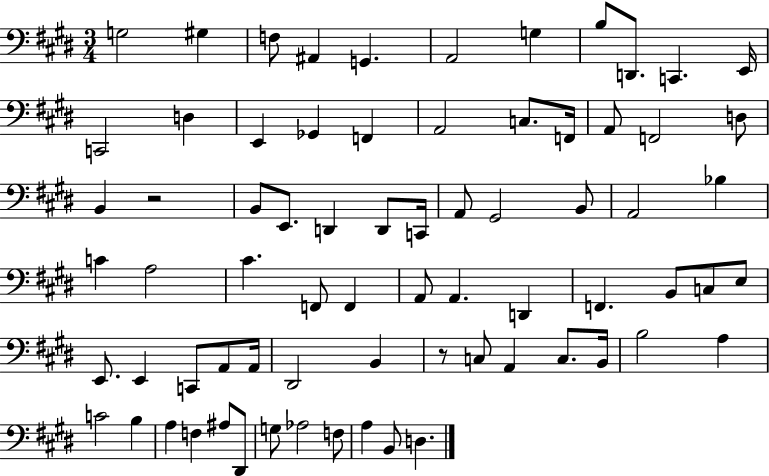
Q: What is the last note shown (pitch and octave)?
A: D3